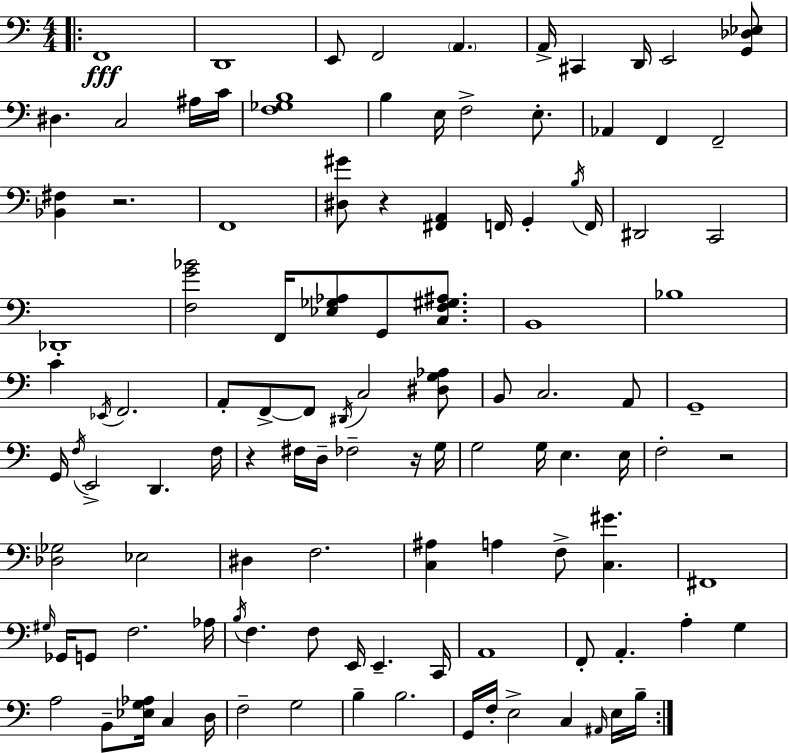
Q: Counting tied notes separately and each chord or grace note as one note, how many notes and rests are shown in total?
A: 113